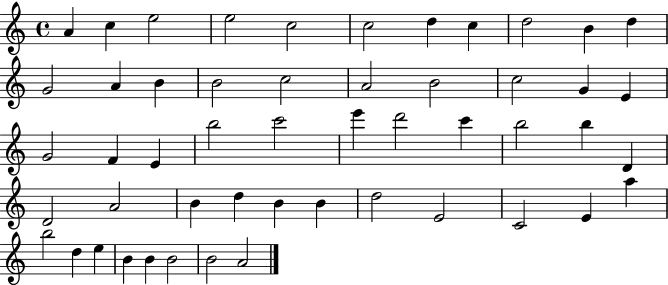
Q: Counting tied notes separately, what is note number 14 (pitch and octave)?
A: B4